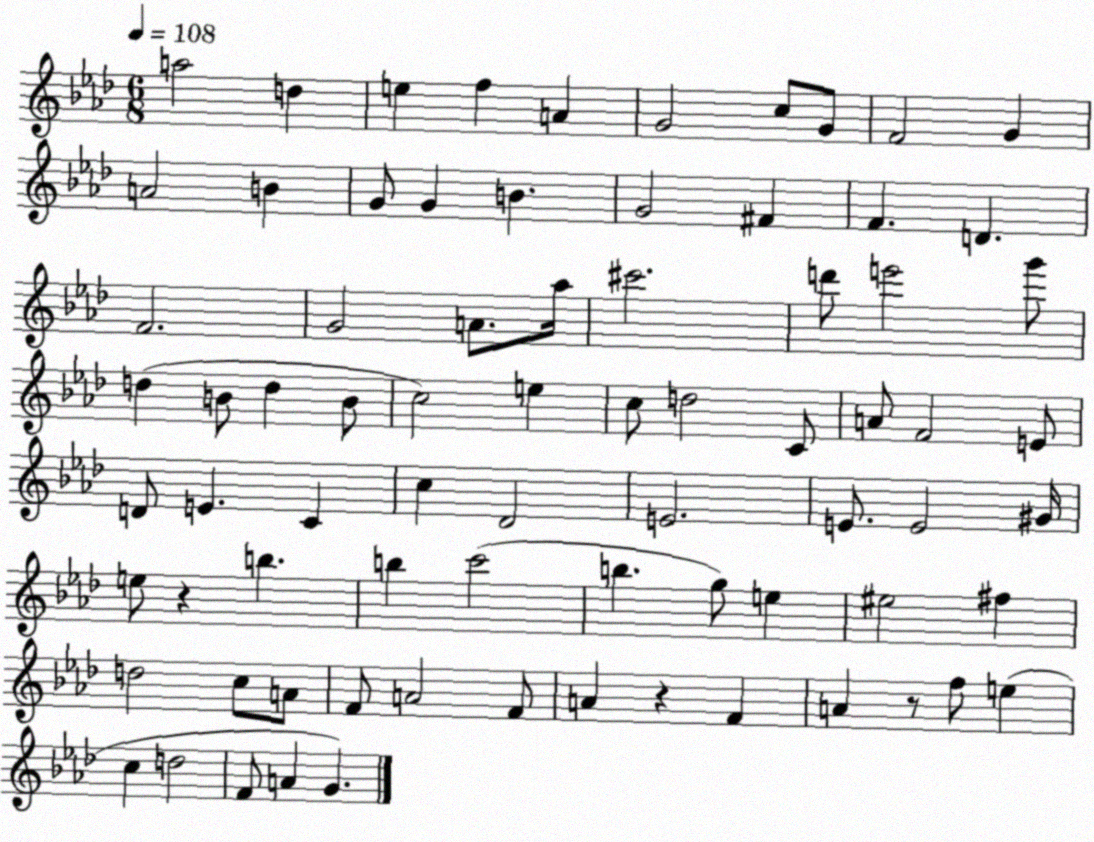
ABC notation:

X:1
T:
M:6/8
L:1/8
Q:1/4=108
K:Ab
=a4 =d2 | =e2 f2 =A2 | G4 c G | F4 G2 |
=A4 =B2 | G G2 =B3 | G4 ^F2 | F3 =D3 |
F6 | G4 =A3/2 _a/2 | ^c'6 | =d' =e'4 g' |
(=d2 =B =d2 =B | c4) =e2 | c =d4 C | =A F4 =E |
=D =E3 C2 | c2 D4 | =E6 | =E3/2 =E4 ^G/2 |
=e z2 =b3 | =b2 (c'4 | =b3 g) =e2 | ^e4 ^f2 |
=d4 c =A | F =A4 F | =A2 z2 F2 | =A2 z f (=e2 |
c2 =d4 | F =A2 G3) |]